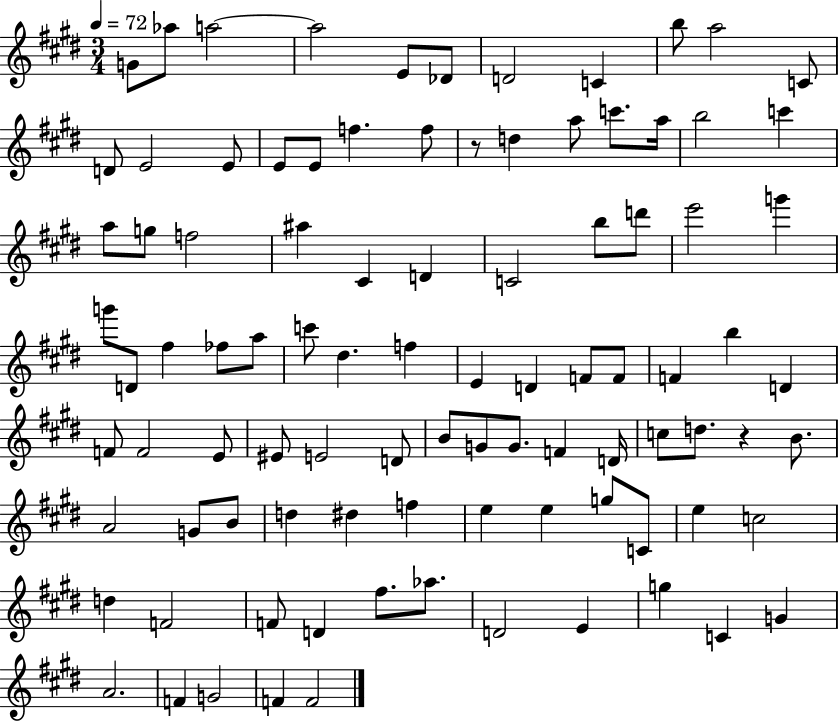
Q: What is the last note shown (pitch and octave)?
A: F4